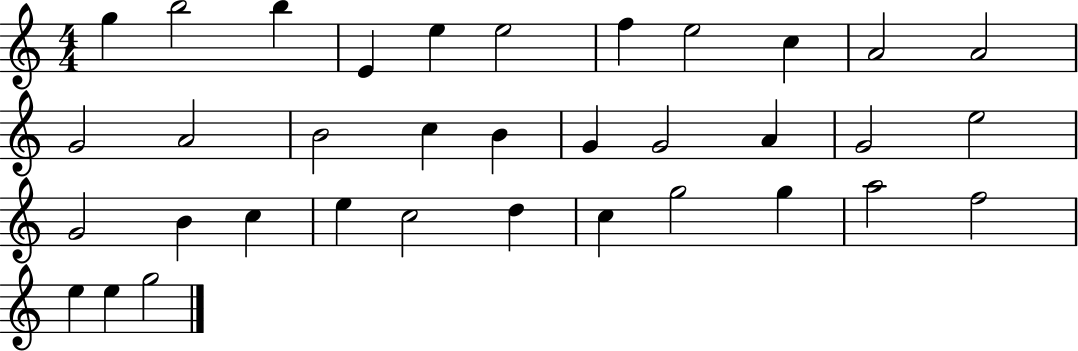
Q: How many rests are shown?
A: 0